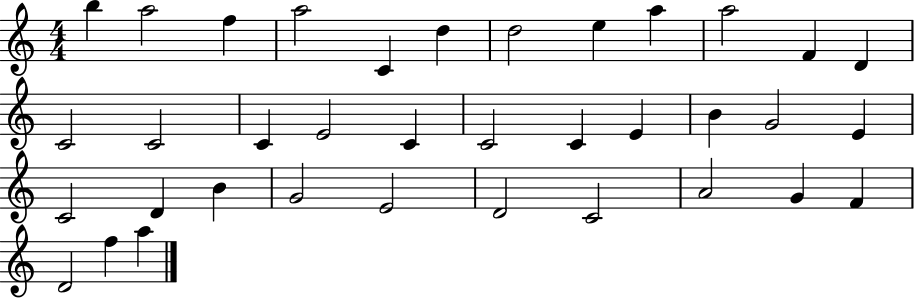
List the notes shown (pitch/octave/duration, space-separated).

B5/q A5/h F5/q A5/h C4/q D5/q D5/h E5/q A5/q A5/h F4/q D4/q C4/h C4/h C4/q E4/h C4/q C4/h C4/q E4/q B4/q G4/h E4/q C4/h D4/q B4/q G4/h E4/h D4/h C4/h A4/h G4/q F4/q D4/h F5/q A5/q